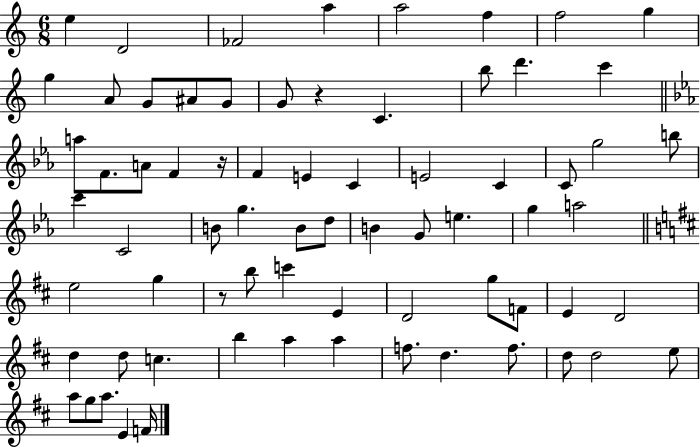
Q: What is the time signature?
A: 6/8